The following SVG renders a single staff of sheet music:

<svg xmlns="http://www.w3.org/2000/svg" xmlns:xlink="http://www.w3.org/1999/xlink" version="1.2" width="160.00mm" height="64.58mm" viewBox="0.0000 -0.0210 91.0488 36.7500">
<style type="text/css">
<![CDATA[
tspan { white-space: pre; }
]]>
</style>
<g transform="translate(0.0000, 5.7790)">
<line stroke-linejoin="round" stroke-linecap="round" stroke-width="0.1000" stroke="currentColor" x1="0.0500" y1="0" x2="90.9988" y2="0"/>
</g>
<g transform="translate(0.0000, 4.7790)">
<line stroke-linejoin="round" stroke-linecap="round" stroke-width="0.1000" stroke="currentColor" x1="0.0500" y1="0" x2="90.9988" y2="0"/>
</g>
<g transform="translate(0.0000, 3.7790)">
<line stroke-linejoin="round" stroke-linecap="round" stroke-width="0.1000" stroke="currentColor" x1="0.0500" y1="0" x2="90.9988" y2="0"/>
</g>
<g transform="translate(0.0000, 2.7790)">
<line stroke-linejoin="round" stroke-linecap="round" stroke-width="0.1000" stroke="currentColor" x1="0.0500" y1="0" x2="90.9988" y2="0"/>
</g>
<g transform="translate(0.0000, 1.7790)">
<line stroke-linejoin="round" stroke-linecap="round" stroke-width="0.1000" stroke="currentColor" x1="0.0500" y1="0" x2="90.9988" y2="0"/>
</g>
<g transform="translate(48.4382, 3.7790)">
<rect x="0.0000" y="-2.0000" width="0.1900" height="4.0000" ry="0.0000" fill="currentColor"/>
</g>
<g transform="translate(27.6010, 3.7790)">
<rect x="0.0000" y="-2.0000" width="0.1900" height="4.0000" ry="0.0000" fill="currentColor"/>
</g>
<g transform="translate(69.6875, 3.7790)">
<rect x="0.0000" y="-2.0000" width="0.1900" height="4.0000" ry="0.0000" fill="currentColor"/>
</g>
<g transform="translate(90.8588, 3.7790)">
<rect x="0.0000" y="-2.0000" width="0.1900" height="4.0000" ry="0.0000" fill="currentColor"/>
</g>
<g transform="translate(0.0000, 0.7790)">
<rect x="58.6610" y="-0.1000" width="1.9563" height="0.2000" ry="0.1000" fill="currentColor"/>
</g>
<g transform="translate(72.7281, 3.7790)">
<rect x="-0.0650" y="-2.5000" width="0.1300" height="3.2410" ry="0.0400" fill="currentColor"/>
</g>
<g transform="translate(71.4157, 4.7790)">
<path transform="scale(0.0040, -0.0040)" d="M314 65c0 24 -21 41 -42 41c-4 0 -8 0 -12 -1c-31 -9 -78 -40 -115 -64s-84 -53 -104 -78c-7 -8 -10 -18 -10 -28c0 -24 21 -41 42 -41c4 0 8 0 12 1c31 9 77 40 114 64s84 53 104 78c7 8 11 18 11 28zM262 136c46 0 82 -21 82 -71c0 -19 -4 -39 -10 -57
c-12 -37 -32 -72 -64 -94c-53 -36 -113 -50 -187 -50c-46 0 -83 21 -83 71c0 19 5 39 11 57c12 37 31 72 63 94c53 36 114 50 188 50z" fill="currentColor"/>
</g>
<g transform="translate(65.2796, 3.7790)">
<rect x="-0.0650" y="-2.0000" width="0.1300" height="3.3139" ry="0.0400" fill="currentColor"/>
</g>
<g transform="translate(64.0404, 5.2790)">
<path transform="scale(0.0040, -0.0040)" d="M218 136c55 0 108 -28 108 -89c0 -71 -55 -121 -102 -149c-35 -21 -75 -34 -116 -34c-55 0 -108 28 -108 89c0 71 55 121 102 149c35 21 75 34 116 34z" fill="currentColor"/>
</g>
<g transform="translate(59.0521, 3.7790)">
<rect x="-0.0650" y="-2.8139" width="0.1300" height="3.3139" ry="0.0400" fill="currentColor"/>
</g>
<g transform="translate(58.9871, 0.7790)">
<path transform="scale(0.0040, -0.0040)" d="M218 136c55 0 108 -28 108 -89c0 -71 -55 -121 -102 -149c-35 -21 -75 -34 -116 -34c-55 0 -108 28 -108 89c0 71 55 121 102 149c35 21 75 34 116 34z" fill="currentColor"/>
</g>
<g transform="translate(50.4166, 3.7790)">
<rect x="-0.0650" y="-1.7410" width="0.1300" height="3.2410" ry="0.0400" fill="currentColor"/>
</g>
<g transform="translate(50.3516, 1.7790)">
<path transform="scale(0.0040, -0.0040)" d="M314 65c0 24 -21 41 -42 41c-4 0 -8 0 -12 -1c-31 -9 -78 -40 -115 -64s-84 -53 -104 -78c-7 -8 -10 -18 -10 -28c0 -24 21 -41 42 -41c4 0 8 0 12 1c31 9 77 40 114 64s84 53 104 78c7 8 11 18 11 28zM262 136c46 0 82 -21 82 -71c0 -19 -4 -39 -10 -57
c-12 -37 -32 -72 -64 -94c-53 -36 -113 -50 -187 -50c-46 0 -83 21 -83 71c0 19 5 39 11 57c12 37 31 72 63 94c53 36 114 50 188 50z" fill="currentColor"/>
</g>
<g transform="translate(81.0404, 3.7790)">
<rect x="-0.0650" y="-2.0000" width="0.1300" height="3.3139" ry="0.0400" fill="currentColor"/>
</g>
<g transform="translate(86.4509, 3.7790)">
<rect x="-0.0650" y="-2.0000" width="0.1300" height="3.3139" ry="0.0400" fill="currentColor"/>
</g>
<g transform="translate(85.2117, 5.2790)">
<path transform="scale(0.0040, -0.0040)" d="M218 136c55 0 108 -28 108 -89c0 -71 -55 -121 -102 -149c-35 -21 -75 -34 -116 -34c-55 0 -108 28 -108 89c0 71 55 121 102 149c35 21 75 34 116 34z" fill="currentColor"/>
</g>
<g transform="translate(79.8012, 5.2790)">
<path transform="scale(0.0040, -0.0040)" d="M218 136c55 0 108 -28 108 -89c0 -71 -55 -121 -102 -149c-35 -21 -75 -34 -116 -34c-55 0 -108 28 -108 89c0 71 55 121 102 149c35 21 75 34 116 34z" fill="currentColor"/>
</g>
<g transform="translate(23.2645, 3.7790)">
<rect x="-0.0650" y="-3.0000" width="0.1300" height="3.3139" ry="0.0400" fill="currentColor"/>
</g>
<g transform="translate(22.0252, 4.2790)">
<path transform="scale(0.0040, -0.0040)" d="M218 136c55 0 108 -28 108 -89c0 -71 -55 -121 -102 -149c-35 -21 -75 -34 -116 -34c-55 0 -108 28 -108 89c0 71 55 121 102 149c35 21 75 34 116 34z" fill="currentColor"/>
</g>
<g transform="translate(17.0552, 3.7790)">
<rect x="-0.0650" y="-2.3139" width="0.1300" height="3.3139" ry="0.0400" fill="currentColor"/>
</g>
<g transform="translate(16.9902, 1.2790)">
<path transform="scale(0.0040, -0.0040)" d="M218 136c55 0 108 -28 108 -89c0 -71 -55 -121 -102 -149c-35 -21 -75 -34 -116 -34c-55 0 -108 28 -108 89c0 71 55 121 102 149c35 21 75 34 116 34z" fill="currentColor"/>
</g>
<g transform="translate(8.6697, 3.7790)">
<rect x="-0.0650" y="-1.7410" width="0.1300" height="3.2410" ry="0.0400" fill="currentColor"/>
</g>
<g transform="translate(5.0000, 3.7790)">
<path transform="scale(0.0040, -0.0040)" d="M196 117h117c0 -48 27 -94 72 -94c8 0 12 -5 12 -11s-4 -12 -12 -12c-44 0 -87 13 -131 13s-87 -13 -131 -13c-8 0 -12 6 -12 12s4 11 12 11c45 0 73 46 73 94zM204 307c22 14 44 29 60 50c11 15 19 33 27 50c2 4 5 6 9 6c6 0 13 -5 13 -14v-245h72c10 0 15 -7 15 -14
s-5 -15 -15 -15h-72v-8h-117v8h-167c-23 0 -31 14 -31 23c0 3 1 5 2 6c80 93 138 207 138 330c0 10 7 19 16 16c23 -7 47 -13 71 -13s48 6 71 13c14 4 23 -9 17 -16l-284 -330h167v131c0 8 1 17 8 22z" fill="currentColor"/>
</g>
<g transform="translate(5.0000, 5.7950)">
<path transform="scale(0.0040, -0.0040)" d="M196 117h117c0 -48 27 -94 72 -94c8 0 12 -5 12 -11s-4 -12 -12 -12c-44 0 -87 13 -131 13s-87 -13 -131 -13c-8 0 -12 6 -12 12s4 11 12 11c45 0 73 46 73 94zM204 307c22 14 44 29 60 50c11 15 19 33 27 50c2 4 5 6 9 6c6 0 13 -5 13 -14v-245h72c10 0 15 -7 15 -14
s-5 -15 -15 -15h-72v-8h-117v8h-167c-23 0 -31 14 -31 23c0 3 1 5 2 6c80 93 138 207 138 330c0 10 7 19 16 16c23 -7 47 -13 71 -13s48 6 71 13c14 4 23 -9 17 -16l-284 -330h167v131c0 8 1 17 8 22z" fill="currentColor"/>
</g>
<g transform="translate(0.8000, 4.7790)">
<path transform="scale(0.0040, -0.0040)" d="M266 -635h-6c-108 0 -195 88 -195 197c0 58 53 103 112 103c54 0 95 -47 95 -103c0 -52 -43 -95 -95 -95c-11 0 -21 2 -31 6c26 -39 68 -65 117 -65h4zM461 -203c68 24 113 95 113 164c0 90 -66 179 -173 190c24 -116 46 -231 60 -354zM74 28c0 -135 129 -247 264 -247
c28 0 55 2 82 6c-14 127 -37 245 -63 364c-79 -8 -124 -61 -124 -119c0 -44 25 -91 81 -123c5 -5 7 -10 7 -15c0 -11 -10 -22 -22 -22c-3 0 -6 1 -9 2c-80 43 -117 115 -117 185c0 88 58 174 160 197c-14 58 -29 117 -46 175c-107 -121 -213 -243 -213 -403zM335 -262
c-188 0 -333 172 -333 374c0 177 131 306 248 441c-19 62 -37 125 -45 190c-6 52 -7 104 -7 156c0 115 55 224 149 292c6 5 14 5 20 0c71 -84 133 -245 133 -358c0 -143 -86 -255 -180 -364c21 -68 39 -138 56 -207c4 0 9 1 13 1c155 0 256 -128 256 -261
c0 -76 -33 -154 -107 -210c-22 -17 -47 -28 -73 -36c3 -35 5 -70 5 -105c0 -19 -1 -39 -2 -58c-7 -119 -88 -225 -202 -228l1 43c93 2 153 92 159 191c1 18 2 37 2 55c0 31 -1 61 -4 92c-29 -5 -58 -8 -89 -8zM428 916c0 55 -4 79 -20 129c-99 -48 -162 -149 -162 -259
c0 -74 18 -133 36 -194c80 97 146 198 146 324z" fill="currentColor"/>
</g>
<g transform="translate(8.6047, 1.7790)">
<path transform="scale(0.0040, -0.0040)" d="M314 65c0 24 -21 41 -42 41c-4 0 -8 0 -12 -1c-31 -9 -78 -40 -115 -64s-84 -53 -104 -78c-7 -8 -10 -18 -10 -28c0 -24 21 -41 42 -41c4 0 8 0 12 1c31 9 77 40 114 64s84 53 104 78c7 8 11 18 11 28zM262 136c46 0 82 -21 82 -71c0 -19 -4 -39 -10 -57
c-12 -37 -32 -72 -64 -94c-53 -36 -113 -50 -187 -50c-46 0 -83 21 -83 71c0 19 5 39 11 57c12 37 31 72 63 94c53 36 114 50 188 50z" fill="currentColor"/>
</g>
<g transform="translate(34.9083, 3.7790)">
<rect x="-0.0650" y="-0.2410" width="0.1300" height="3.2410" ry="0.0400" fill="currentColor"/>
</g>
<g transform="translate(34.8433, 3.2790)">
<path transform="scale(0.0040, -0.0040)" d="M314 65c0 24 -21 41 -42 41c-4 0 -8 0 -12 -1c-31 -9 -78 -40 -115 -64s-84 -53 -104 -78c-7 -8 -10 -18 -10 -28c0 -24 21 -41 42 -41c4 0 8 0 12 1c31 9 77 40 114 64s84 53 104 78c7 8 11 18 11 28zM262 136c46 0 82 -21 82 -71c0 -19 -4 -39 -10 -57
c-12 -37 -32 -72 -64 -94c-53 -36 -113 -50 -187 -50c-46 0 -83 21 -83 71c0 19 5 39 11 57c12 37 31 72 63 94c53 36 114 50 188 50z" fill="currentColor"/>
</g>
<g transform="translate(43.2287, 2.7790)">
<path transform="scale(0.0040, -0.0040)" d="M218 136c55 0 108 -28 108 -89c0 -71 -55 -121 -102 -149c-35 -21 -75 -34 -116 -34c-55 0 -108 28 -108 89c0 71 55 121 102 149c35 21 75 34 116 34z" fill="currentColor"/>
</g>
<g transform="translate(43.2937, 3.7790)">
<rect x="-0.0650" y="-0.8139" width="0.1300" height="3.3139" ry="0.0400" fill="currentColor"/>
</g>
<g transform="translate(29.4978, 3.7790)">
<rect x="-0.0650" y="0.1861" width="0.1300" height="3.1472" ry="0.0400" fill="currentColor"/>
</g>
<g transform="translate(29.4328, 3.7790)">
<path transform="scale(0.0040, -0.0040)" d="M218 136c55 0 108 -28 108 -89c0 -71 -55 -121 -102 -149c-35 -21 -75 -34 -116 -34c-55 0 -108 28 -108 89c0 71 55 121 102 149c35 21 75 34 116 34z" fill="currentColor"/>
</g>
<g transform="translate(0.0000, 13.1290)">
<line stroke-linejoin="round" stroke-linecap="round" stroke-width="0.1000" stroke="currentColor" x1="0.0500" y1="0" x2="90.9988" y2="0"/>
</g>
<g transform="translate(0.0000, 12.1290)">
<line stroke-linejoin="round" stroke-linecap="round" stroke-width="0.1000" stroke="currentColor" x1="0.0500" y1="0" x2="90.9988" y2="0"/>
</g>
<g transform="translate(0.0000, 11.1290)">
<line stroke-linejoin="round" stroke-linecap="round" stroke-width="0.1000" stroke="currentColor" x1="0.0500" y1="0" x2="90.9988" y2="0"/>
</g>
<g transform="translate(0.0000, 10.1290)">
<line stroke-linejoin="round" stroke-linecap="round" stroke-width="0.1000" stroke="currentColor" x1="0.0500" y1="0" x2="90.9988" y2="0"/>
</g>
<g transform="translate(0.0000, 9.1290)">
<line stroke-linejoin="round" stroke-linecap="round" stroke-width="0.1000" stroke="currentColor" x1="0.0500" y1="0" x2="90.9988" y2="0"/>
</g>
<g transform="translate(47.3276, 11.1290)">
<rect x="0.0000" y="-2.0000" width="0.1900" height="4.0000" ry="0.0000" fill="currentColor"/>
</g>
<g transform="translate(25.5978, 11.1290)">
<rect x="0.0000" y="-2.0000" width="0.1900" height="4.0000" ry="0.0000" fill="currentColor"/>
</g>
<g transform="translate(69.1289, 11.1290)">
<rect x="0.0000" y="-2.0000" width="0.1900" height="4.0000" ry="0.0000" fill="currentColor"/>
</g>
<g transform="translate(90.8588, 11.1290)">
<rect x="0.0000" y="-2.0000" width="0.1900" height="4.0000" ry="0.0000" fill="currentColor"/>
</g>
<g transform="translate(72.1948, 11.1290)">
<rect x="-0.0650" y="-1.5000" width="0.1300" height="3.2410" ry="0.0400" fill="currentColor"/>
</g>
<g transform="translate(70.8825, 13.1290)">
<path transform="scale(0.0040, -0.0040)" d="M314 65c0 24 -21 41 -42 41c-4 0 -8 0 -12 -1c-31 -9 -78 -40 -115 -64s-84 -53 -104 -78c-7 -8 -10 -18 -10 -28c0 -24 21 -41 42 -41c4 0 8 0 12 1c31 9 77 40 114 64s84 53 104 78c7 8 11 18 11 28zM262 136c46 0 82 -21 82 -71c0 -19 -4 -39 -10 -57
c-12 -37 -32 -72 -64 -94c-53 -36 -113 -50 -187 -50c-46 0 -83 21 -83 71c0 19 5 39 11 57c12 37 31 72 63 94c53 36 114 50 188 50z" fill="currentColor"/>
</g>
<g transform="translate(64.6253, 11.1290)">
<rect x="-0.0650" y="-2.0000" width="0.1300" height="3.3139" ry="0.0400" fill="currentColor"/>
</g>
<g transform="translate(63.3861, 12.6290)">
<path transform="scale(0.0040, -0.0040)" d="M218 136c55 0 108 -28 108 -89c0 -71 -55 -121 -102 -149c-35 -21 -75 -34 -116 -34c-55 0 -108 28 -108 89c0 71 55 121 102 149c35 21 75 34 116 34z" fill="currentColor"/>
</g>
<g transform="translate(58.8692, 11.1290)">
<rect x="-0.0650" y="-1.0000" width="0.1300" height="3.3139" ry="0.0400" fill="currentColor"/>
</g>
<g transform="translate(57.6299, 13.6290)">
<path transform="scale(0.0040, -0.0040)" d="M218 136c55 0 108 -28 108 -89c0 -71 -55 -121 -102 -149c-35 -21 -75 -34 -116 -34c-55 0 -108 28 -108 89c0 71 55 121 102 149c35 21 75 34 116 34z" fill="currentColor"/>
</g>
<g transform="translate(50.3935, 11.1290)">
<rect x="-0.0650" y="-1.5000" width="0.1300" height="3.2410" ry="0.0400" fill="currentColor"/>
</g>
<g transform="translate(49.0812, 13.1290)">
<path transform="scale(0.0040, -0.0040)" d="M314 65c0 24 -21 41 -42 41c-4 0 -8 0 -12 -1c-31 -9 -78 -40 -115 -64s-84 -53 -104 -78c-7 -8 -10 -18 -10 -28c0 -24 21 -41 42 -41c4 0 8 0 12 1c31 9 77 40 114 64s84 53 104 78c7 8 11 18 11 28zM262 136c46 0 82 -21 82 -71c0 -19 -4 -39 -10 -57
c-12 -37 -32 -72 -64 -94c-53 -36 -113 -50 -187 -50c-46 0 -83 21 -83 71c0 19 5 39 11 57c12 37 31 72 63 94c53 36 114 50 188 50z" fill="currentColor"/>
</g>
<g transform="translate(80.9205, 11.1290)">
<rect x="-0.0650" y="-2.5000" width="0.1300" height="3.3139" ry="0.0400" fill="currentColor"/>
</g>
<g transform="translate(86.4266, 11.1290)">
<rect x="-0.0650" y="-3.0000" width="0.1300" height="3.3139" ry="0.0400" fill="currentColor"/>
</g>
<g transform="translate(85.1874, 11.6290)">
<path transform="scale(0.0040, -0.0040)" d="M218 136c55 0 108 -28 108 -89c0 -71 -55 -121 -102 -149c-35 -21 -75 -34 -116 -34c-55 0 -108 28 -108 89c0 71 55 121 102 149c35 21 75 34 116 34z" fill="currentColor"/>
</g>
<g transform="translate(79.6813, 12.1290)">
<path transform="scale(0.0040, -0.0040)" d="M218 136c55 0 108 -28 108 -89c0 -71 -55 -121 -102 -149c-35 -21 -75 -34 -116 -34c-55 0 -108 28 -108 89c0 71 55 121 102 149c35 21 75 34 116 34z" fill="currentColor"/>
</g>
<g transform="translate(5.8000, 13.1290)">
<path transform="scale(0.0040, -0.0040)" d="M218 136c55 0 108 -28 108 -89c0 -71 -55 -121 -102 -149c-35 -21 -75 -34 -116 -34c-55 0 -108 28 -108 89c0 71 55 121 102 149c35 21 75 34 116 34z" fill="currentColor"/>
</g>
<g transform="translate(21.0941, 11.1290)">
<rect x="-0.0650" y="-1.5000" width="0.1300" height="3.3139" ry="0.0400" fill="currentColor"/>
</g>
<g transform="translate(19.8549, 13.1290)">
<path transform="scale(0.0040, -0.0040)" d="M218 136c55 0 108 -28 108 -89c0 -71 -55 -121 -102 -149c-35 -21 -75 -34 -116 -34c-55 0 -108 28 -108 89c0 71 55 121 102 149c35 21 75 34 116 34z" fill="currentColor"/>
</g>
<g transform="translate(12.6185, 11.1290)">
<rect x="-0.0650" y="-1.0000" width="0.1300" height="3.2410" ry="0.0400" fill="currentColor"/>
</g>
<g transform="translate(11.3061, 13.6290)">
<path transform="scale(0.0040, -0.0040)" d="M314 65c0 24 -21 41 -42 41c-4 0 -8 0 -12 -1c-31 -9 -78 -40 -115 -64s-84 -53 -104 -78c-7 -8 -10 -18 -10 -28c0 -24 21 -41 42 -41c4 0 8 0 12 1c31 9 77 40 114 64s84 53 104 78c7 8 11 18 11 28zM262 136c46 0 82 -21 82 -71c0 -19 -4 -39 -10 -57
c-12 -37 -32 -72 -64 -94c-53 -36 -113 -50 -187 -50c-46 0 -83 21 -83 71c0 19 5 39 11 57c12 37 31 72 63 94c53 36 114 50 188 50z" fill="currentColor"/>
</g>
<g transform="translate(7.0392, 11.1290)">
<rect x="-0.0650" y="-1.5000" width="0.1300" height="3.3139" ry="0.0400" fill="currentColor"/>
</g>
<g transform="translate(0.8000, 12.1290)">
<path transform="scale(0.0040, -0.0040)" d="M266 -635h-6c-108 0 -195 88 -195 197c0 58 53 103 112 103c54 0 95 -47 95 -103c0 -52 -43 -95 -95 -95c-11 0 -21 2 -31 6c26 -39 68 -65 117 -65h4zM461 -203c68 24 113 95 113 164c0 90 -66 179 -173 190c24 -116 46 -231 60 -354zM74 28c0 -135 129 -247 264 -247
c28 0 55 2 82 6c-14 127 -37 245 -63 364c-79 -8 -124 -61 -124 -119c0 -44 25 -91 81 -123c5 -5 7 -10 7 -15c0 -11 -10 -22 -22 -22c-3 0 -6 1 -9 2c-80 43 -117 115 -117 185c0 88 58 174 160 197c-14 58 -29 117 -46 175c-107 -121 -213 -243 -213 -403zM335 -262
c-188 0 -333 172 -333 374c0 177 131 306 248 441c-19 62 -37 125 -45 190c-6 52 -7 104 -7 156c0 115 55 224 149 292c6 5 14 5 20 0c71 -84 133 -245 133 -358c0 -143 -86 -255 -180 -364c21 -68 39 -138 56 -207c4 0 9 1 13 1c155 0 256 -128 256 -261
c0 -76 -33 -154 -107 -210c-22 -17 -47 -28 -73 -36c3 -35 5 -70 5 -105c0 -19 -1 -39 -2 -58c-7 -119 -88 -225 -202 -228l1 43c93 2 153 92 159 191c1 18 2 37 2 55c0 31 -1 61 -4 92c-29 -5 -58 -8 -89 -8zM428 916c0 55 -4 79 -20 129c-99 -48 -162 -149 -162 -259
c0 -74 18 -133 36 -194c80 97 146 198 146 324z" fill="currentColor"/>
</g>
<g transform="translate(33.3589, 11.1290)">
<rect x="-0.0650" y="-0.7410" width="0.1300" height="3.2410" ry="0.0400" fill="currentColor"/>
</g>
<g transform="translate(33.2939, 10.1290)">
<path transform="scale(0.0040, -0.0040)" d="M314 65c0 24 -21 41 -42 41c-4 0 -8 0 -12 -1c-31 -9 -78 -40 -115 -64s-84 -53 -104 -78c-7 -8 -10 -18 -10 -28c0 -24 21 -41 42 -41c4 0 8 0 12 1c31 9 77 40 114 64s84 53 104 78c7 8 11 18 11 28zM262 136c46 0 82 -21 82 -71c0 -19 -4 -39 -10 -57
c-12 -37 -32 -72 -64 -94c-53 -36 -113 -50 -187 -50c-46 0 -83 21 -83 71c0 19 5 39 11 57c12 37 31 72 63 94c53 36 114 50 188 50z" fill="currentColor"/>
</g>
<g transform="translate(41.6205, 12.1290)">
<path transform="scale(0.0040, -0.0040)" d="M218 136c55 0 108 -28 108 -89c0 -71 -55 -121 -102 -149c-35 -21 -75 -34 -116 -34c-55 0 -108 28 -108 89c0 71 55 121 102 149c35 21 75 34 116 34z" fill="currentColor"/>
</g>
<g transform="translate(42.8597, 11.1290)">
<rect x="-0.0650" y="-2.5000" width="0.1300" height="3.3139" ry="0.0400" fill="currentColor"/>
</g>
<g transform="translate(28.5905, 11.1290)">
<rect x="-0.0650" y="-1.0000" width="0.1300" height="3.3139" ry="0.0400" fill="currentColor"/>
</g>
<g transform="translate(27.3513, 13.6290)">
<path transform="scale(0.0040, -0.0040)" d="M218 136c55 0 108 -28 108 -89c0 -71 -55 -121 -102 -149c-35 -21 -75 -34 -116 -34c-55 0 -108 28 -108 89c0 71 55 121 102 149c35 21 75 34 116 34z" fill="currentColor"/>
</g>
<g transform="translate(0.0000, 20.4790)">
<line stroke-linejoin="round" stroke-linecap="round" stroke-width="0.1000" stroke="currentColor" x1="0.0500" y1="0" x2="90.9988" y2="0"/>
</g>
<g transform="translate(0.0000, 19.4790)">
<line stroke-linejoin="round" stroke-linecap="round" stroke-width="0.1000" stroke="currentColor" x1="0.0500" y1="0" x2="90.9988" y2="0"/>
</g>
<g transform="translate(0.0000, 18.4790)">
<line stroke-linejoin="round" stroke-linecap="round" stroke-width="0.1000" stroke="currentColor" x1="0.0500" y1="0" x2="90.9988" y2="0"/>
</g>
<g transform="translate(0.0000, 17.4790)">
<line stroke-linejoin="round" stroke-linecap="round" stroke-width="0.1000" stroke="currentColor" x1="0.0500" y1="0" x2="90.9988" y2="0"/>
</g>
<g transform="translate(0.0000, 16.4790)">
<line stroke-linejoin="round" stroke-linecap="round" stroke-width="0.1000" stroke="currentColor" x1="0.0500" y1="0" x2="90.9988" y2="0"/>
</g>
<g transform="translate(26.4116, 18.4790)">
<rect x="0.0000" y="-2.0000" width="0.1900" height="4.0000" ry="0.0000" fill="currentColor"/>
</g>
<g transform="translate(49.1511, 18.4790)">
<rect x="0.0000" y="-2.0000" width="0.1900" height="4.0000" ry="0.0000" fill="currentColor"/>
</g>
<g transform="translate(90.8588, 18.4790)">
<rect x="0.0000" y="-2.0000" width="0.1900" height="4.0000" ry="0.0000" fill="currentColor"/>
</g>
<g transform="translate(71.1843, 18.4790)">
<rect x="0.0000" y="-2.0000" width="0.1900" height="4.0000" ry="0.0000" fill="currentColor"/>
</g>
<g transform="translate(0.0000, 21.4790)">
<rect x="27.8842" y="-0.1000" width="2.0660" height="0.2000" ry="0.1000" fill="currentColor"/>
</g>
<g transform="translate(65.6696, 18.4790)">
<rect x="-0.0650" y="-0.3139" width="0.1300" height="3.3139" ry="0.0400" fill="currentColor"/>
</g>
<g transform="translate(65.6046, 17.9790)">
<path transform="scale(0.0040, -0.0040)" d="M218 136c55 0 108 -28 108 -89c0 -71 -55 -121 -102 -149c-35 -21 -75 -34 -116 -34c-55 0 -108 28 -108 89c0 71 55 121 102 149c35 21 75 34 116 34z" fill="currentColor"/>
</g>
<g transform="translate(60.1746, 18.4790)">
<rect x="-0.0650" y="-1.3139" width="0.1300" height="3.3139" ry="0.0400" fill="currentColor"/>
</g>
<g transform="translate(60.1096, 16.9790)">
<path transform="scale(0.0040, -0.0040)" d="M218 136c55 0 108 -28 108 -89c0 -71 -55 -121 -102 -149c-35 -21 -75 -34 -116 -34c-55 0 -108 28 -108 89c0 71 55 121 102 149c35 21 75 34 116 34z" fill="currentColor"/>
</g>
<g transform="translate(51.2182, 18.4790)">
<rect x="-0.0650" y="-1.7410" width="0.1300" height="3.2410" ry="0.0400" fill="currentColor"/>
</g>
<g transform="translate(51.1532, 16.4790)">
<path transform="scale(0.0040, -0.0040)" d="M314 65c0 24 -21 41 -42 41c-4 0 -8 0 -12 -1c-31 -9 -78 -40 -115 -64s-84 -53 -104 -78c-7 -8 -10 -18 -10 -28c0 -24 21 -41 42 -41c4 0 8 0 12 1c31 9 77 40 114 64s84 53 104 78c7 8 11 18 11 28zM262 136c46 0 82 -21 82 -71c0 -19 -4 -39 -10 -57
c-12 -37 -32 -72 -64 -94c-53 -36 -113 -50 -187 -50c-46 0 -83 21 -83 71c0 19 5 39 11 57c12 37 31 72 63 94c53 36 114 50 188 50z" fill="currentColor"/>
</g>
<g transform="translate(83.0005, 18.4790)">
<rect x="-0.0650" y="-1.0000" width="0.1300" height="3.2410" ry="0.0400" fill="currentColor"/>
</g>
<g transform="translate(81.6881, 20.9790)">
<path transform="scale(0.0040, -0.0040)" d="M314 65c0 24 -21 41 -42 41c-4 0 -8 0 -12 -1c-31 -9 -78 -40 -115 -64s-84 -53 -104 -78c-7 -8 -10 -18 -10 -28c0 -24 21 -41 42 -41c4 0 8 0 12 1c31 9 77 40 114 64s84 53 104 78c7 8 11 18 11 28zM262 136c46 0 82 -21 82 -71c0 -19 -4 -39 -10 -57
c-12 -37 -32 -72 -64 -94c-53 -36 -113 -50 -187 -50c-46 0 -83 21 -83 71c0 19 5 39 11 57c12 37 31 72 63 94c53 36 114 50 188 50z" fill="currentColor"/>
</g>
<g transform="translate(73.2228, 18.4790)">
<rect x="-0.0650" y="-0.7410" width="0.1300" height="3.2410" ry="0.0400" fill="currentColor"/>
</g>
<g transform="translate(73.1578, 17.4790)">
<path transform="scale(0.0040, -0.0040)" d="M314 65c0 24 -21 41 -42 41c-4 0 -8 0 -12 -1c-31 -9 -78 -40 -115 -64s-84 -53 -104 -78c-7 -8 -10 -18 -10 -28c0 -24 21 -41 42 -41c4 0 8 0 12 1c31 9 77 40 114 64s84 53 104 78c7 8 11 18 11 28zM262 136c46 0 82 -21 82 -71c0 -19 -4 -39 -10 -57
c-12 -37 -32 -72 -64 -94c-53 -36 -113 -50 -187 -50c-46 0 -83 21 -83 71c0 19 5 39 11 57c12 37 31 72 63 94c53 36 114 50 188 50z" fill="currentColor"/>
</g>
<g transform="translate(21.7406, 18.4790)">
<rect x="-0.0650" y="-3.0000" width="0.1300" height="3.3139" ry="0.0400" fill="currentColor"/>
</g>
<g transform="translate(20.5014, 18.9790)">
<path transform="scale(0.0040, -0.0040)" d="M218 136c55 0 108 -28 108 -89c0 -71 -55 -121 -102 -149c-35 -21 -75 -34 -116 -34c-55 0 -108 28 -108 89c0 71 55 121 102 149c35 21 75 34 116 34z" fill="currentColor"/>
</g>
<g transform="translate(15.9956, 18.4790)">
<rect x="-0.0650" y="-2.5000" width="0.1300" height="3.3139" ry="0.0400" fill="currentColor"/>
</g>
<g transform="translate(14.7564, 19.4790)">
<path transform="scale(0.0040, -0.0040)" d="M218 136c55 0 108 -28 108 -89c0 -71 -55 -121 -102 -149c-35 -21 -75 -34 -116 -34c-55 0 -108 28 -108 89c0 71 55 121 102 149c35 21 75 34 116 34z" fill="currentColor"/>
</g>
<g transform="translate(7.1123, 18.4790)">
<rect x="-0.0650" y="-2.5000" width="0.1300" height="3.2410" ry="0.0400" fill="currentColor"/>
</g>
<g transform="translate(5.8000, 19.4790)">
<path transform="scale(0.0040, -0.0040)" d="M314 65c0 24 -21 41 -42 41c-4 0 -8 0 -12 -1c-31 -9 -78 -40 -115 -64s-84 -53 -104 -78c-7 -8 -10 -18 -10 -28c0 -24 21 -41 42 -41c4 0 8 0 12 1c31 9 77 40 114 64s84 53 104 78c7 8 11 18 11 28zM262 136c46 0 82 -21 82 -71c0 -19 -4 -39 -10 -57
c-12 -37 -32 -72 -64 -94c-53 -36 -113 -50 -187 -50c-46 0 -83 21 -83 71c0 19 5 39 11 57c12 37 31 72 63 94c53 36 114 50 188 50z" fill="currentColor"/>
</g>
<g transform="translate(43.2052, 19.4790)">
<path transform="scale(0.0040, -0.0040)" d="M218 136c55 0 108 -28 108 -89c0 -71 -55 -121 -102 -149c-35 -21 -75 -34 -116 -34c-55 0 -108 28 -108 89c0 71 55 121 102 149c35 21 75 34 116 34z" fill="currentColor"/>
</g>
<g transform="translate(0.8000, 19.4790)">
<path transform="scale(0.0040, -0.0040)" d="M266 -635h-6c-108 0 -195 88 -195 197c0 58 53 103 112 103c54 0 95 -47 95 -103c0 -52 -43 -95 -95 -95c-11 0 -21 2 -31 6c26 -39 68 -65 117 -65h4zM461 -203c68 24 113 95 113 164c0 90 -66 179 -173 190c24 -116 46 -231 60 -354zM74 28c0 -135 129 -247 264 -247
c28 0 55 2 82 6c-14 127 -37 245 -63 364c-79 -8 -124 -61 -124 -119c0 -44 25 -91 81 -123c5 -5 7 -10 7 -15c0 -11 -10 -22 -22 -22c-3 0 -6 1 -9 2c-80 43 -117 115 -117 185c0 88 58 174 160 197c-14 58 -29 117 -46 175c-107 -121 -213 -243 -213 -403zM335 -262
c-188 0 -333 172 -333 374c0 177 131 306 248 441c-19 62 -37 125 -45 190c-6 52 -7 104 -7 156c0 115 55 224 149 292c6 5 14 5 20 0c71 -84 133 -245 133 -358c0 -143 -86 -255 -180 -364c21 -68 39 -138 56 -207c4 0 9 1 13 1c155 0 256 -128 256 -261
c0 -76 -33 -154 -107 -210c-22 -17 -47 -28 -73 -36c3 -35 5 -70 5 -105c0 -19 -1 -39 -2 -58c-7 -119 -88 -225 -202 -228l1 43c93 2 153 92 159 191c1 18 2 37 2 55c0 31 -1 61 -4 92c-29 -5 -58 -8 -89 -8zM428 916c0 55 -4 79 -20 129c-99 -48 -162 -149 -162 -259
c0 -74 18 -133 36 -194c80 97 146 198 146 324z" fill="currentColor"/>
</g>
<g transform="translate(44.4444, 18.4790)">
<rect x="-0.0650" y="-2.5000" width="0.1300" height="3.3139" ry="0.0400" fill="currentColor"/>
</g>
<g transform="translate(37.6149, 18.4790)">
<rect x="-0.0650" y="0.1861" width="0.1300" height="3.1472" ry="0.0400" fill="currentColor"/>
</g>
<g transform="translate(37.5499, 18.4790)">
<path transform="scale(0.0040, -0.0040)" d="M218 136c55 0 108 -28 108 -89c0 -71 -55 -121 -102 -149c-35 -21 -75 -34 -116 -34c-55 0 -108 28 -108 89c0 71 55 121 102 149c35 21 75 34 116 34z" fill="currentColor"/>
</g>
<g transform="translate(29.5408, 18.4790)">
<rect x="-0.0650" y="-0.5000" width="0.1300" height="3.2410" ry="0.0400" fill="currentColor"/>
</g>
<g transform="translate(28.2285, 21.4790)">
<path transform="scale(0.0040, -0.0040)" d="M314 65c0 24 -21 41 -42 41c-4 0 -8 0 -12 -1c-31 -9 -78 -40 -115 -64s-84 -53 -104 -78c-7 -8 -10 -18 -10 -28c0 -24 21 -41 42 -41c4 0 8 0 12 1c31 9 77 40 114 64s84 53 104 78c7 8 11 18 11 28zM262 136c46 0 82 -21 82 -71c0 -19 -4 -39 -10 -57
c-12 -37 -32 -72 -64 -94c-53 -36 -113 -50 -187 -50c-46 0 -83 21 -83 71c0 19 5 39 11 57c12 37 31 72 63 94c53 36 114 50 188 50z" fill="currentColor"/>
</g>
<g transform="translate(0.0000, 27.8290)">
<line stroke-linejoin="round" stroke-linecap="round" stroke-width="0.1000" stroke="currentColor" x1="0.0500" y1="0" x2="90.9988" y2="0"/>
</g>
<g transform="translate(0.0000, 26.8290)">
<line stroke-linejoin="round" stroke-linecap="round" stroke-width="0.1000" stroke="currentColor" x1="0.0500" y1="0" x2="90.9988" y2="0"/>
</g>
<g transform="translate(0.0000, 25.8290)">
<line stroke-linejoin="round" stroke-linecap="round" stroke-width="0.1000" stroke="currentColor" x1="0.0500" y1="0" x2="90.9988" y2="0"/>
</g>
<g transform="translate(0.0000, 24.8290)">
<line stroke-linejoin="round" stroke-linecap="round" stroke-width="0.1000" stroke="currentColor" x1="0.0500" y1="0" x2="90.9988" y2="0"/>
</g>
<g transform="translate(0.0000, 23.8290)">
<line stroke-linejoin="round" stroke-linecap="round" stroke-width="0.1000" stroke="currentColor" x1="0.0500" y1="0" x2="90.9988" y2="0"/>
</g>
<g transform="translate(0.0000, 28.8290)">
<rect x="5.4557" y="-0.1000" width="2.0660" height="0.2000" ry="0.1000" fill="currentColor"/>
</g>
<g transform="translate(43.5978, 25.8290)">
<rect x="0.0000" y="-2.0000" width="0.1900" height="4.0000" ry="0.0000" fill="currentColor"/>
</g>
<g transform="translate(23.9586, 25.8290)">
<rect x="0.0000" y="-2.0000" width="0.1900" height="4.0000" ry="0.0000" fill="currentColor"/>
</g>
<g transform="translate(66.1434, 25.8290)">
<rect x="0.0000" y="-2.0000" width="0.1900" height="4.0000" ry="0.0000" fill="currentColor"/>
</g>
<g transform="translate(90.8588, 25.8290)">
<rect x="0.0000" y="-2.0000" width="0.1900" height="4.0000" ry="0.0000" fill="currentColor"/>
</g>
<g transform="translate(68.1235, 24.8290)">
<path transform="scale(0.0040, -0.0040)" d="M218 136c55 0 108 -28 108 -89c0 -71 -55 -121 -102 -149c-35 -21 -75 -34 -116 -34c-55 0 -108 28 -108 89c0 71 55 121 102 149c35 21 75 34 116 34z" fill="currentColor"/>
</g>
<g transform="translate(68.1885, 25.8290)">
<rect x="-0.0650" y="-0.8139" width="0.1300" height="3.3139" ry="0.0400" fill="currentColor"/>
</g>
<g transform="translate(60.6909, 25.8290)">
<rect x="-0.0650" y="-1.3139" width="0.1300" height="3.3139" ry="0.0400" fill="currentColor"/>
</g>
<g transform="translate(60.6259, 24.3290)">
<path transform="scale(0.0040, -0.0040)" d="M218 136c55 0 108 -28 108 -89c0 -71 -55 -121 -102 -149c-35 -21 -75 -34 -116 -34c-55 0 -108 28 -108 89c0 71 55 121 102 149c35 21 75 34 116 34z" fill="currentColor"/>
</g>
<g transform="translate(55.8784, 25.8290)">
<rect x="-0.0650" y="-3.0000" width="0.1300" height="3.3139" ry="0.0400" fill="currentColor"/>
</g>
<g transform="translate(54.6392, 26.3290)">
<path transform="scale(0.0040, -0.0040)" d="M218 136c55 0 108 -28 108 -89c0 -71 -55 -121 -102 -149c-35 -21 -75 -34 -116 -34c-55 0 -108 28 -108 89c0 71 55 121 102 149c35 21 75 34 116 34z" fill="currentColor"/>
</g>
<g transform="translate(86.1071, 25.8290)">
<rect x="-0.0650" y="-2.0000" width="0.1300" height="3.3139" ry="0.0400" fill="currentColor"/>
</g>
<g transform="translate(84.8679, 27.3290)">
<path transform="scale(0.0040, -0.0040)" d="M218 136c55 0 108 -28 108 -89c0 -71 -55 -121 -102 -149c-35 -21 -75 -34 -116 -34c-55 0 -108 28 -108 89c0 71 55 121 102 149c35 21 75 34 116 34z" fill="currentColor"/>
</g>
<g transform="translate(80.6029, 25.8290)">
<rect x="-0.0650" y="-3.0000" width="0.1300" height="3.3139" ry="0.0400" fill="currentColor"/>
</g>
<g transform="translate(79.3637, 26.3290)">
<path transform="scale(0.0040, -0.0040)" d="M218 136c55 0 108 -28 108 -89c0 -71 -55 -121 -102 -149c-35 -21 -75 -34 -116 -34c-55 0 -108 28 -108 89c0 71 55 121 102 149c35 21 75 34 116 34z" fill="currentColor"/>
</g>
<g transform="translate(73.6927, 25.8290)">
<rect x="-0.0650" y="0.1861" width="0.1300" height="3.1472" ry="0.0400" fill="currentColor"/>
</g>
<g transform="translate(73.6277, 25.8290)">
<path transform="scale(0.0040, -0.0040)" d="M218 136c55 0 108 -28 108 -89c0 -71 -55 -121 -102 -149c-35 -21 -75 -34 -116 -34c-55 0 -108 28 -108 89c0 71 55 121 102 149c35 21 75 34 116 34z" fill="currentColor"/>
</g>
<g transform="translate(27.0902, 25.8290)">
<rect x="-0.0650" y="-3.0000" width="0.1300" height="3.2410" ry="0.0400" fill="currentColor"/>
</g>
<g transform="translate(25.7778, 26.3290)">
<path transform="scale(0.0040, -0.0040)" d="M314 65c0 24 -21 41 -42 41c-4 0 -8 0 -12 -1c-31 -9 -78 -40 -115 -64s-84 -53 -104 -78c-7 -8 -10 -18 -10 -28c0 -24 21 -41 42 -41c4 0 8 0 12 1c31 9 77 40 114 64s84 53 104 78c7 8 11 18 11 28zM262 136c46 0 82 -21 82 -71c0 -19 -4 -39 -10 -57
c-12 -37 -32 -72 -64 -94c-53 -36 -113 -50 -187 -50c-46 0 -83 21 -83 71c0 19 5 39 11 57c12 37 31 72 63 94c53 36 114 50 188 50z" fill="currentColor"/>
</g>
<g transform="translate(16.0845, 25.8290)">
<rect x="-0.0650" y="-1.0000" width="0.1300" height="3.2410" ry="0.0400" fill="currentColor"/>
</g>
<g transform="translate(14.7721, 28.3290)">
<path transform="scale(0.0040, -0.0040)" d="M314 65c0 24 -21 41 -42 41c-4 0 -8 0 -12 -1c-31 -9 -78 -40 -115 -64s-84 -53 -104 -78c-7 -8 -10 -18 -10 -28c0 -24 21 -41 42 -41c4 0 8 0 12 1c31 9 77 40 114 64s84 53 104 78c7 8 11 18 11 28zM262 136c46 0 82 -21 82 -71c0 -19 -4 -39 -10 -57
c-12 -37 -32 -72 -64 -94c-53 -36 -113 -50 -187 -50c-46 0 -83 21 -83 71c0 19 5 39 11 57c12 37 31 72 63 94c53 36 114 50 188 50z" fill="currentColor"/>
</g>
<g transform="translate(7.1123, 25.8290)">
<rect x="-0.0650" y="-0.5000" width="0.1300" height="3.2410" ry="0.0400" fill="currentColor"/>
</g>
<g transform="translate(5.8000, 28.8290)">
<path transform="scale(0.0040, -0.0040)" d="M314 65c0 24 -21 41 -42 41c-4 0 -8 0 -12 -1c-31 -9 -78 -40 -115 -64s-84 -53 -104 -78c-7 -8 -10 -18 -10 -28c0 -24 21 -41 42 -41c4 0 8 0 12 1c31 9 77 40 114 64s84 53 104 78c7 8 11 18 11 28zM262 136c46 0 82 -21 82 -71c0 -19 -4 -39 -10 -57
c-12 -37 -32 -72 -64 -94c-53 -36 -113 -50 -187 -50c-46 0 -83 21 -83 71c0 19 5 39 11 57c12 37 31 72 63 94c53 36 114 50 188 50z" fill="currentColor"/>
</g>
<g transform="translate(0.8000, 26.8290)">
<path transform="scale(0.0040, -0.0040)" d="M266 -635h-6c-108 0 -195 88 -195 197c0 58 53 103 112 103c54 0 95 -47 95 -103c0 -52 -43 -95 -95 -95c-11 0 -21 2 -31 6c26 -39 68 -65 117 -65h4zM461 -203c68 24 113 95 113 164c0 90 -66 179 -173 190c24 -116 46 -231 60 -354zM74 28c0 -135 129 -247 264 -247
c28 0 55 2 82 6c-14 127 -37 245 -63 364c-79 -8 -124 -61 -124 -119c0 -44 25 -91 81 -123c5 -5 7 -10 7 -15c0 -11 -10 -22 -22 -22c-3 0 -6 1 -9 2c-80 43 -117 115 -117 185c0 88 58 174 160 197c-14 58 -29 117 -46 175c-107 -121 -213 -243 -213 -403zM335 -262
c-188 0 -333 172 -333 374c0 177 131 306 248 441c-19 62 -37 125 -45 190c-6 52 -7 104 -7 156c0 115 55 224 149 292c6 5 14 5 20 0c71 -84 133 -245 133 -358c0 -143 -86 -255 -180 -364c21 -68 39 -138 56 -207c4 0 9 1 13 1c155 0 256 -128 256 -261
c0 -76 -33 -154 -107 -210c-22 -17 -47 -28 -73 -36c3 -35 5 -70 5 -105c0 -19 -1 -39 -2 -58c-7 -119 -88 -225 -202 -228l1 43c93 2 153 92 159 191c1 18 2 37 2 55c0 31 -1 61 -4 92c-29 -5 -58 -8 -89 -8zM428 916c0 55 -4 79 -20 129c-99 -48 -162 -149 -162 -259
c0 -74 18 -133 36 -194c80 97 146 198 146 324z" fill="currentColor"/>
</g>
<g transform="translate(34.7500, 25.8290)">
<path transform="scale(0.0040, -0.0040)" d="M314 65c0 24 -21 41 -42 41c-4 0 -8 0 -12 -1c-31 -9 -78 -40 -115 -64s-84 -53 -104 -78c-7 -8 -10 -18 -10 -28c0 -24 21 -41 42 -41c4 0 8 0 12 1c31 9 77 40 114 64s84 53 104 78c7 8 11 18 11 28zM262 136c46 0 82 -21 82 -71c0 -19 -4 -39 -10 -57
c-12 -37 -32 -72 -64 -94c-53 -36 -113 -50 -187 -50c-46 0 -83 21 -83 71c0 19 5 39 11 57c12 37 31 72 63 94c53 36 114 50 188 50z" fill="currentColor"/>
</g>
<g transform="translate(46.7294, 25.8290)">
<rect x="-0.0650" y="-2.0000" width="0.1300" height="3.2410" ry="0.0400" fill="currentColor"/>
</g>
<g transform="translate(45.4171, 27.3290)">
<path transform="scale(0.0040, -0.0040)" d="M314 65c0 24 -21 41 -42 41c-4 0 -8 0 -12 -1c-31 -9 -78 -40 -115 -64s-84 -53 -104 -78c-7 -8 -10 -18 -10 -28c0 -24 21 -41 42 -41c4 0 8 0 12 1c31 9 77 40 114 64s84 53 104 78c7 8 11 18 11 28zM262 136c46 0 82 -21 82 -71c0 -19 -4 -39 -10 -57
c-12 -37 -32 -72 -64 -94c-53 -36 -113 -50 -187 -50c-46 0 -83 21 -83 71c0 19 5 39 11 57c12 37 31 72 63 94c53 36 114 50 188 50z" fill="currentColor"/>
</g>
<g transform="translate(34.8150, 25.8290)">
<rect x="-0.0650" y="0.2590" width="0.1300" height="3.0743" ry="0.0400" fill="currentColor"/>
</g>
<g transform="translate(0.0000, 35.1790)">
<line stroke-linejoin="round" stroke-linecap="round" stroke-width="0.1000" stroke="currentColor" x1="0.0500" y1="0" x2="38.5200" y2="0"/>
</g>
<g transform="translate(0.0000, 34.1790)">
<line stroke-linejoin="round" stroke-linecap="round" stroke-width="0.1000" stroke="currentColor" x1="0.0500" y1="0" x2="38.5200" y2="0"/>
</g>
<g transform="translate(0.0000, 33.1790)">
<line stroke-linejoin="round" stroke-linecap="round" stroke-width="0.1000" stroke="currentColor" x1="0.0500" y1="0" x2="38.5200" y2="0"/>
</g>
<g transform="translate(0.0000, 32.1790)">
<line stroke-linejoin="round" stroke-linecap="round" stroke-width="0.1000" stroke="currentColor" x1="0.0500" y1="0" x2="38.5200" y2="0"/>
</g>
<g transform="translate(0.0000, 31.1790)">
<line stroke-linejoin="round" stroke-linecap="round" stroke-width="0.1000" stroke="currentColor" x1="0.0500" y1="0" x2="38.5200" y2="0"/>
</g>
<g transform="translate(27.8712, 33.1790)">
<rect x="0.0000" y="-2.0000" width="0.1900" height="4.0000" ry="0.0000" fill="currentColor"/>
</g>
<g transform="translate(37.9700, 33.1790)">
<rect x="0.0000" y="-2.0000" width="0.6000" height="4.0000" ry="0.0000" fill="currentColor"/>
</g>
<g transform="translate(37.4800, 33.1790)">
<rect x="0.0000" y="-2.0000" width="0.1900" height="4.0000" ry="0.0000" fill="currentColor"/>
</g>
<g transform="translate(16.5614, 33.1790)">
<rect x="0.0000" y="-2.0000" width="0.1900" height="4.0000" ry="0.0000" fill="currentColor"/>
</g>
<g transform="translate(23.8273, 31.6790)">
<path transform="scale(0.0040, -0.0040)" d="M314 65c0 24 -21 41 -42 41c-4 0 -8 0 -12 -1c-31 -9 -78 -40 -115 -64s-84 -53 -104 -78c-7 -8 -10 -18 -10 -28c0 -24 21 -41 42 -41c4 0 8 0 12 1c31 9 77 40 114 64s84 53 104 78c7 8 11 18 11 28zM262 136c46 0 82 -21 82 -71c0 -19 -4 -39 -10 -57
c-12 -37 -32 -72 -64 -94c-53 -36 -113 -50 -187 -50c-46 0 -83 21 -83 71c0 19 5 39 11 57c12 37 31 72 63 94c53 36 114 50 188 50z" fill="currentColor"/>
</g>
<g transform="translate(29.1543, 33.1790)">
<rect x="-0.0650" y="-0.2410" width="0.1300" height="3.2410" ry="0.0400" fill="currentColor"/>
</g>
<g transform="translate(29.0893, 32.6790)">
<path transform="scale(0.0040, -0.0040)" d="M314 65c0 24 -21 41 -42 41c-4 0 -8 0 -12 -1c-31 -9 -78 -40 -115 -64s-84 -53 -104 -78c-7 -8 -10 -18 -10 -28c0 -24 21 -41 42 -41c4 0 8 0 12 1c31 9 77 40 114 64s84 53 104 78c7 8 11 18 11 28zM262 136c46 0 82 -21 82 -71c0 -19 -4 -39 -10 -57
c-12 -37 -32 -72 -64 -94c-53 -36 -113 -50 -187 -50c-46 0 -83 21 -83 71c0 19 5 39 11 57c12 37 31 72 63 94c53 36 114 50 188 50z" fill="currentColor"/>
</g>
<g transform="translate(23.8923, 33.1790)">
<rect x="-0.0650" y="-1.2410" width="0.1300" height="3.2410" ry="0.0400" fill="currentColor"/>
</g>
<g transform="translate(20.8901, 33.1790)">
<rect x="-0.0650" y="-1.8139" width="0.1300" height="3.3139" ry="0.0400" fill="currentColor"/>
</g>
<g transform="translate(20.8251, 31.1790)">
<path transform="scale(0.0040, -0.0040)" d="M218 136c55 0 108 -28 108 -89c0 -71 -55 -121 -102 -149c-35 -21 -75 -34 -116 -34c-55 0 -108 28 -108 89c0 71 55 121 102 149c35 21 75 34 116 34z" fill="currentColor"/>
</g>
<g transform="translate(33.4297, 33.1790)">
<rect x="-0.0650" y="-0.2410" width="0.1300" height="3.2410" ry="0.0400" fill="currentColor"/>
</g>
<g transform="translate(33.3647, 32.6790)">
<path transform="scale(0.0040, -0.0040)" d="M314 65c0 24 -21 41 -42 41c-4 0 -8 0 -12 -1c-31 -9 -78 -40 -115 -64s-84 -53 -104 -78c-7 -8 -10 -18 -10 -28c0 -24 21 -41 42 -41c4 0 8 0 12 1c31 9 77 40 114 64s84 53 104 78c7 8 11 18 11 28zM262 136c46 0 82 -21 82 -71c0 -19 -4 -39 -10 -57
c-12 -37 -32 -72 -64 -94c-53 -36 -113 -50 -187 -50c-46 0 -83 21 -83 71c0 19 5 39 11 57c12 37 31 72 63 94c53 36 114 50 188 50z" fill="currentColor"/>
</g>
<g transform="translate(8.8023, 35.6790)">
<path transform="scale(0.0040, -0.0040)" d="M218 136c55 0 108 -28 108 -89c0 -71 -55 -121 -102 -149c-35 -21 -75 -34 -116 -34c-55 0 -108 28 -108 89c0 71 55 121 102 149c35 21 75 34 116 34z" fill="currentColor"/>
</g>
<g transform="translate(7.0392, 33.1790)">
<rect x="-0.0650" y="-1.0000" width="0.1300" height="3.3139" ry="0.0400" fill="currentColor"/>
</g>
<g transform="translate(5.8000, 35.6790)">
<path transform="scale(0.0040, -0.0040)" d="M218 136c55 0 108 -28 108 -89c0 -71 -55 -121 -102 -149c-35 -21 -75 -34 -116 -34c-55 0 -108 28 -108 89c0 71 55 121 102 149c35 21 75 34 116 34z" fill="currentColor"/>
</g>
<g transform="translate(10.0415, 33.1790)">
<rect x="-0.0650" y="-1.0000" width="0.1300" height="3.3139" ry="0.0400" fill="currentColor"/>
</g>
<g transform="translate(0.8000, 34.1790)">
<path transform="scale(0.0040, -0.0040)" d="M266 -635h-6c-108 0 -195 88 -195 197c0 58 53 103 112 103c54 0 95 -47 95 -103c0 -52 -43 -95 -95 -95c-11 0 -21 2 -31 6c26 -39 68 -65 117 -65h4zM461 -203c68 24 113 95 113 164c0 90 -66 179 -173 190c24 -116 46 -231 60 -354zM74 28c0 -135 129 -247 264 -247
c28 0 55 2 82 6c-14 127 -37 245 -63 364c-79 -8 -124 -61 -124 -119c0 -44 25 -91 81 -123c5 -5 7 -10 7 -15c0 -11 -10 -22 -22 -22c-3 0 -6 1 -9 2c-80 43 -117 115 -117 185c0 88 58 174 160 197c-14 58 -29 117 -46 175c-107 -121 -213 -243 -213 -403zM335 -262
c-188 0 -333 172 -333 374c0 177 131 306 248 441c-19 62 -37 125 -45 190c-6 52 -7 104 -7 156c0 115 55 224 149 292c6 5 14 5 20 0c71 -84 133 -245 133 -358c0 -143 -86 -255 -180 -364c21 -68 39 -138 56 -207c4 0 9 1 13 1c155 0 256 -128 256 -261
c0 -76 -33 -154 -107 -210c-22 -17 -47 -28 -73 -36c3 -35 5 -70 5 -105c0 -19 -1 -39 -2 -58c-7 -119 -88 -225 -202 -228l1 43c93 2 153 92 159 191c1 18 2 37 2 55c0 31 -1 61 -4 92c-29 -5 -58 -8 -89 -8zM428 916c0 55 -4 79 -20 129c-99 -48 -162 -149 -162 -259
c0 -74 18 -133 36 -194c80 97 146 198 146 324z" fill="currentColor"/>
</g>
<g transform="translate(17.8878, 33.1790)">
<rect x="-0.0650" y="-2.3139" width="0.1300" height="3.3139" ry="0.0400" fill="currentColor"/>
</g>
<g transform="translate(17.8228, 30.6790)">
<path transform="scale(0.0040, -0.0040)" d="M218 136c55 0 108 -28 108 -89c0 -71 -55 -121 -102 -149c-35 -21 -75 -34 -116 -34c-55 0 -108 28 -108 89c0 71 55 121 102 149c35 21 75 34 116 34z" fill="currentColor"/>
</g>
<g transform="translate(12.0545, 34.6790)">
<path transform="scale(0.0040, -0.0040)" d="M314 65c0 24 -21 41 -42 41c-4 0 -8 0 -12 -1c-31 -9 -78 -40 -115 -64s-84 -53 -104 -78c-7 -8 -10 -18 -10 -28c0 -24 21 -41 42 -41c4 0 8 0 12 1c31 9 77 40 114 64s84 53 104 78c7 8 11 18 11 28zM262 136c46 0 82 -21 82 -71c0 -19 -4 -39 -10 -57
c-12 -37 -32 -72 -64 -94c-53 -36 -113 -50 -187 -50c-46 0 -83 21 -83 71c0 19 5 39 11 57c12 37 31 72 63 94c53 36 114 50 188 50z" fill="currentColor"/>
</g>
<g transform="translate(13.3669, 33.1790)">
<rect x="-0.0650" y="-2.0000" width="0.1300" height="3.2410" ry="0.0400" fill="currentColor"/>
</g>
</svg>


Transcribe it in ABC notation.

X:1
T:
M:4/4
L:1/8
K:C
f4 g2 A2 | B2 c4 d2 | f4 a2 F2 | G4 F2 F2 |
E2 D4 E2 | D2 d4 G2 | E4 D2 F2 | E4 G2 A2 |
G4 G2 A2 | C4 B2 G2 | f4 e2 c2 | d4 D4 |
C4 D4 | A4 B4 | F4 A2 e2 | d2 B2 A2 F2 |
D2 D2 F4 | g2 f2 e4 | c4 c4 |]